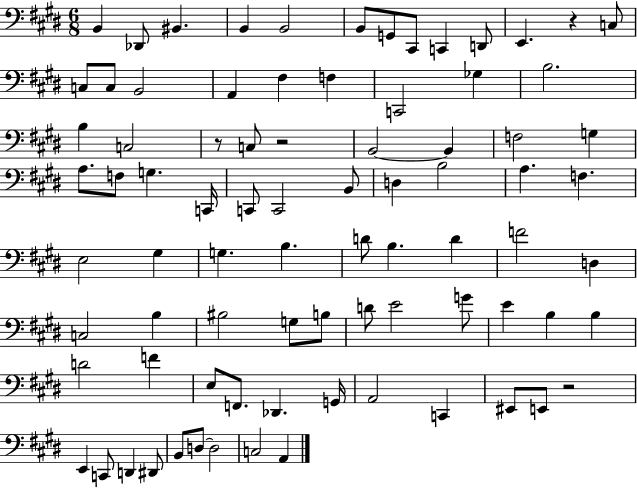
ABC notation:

X:1
T:
M:6/8
L:1/8
K:E clef=bass
B,,2 _D,, ^B,,3 | B,,2 B,,4 | B,, =G,, C,, =C,,2 =D,, | E,,3 z2 =C, |
=C, =C, B,,4 | A,,2 F,2 =F,2 | =C,,4 _G,2 | B,6 |
B,2 =C,4 | z =C, z4 | B,,4- B,,2 | =F,4 =G,2 |
A,3/2 =F, =G,3 =C,,/2 | =C,, =C,,4 B,, | =D,2 B,4 | A,3 =F,3 |
E,4 G,2 | =G,3 B,3 | =D B,3 =D2 | =F4 =D,2 |
=C,4 B,2 | ^B,4 =G, =B, | =D E4 =G | E2 B,2 B,2 |
=D4 =F2 | E, =F,,3/2 _D,,3 =G,,/2 | A,,4 =C,,2 | ^E,, =E,, z4 |
E,,2 =C,, =D,,2 ^D,, | B,, =D,- =D,4 | =C,4 A,,2 |]